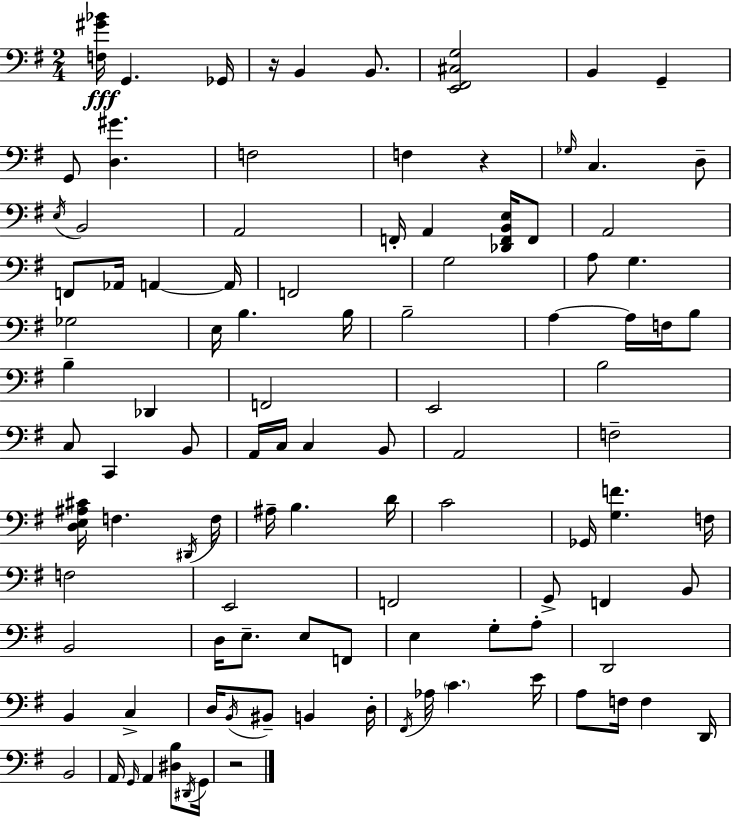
{
  \clef bass
  \numericTimeSignature
  \time 2/4
  \key g \major
  <f gis' bes'>16\fff g,4. ges,16 | r16 b,4 b,8. | <e, fis, cis g>2 | b,4 g,4-- | \break g,8 <d gis'>4. | f2 | f4 r4 | \grace { ges16 } c4. d8-- | \break \acciaccatura { e16 } b,2 | a,2 | f,16-. a,4 <des, f, b, e>16 f,8 | a,2 | \break f,8 aes,16 a,4~ a,16 | f,2 | g2 | a8 g4. | \break ges2 | e16 b4. b16 | b2-- | a4~ a16 f16 b8 | \break b4-- des,4 | f,2 | e,2 | b2 | \break c8 c,4 b,8 | a,16 c16 c4 b,8 | a,2 | f2-- | \break <d e ais cis'>16 f4. \acciaccatura { dis,16 } f16 | ais16-- b4. d'16 | c'2 | ges,16 <g f'>4. f16 | \break f2 | e,2 | f,2 | g,8-> f,4 b,8 | \break b,2 | d16 e8.-- e8 f,8 | e4 g8-. a8-. | d,2 | \break b,4 c4-> | d16 \acciaccatura { b,16 } bis,8-- b,4 d16-. | \acciaccatura { fis,16 } aes16 \parenthesize c'4. e'16 | a8 f16 f4 d,16 | \break b,2 | a,16 \grace { g,16 } a,4 <dis b>8 \acciaccatura { dis,16 } g,16 | r2 | \bar "|."
}